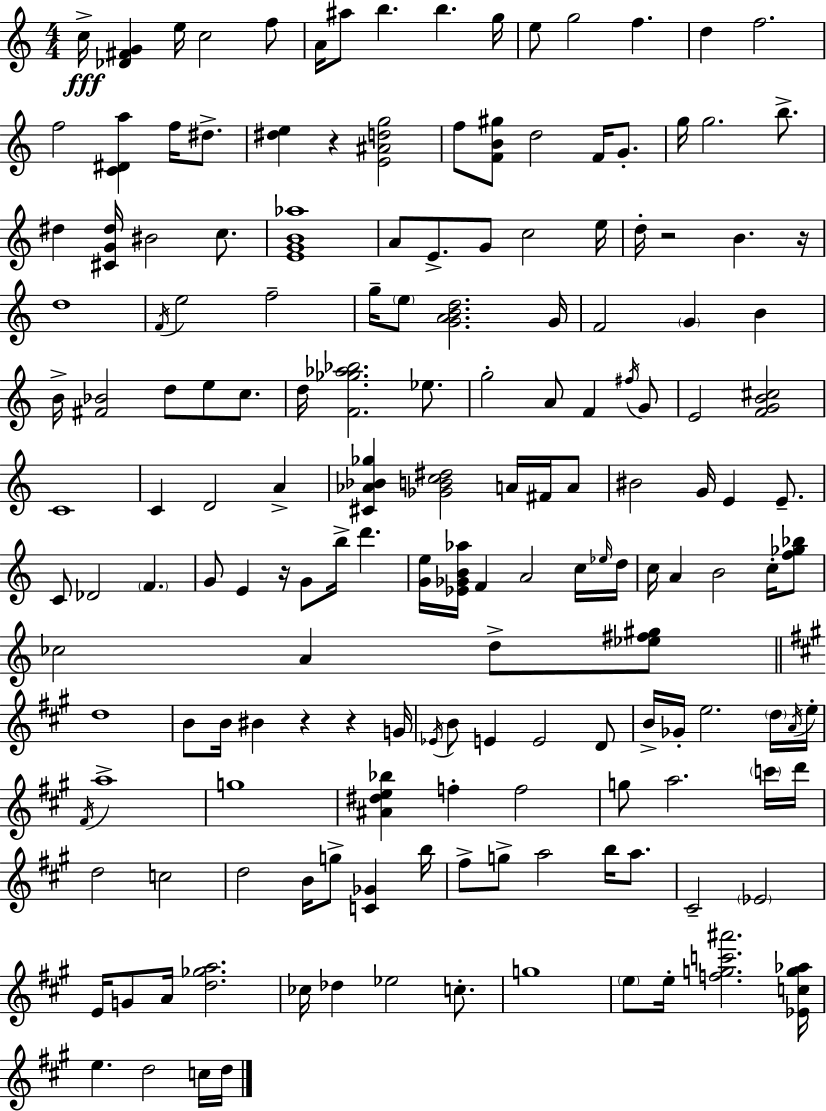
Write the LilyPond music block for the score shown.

{
  \clef treble
  \numericTimeSignature
  \time 4/4
  \key a \minor
  c''16->\fff <des' fis' g'>4 e''16 c''2 f''8 | a'16 ais''8 b''4. b''4. g''16 | e''8 g''2 f''4. | d''4 f''2. | \break f''2 <c' dis' a''>4 f''16 dis''8.-> | <dis'' e''>4 r4 <e' ais' d'' g''>2 | f''8 <f' b' gis''>8 d''2 f'16 g'8.-. | g''16 g''2. b''8.-> | \break dis''4 <cis' g' dis''>16 bis'2 c''8. | <e' g' b' aes''>1 | a'8 e'8.-> g'8 c''2 e''16 | d''16-. r2 b'4. r16 | \break d''1 | \acciaccatura { f'16 } e''2 f''2-- | g''16-- \parenthesize e''8 <g' a' b' d''>2. g'16 | f'2 \parenthesize g'4 b'4 | \break b'16-> <fis' bes'>2 d''8 e''8 c''8. | d''16 <f' ges'' aes'' bes''>2. ees''8. | g''2-. a'8 f'4 \acciaccatura { fis''16 } g'8 | e'2 <f' g' b' cis''>2 | \break c'1 | c'4 d'2 a'4-> | <cis' aes' bes' ges''>4 <ges' b' c'' dis''>2 a'16 fis'16 a'8 | bis'2 g'16 e'4 e'8.-- | \break c'8 des'2 \parenthesize f'4. | g'8 e'4 r16 g'8 b''16-> d'''4. | <g' e''>16 <ees' ges' b' aes''>16 f'4 a'2 c''16 \grace { ees''16 } d''16 | c''16 a'4 b'2 c''16-. <f'' ges'' bes''>8 | \break ces''2 a'4 d''8-> <ees'' fis'' gis''>8 | \bar "||" \break \key a \major d''1 | b'8 b'16 bis'4 r4 r4 g'16 | \acciaccatura { ees'16 } b'8 e'4 e'2 d'8 | b'16-> ges'16-. e''2. \parenthesize d''16 \acciaccatura { a'16 } e''16-. | \break \acciaccatura { fis'16 } a''1-> | g''1 | <ais' dis'' e'' bes''>4 f''4-. f''2 | g''8 a''2. \parenthesize c'''16 d'''16 | \break d''2 c''2 | d''2 b'16 g''8-> <c' ges'>4 b''16 | fis''8-> g''8-> a''2 b''16 a''8. | cis'2-- \parenthesize ees'2 | \break e'16 g'8 a'16 <d'' ges'' a''>2. | ces''16 des''4 ees''2 c''8.-. | g''1 | \parenthesize e''8 e''16-. <f'' g'' c''' ais'''>2. <ees' c'' g'' aes''>16 | \break e''4. d''2 c''16 d''16 | \bar "|."
}